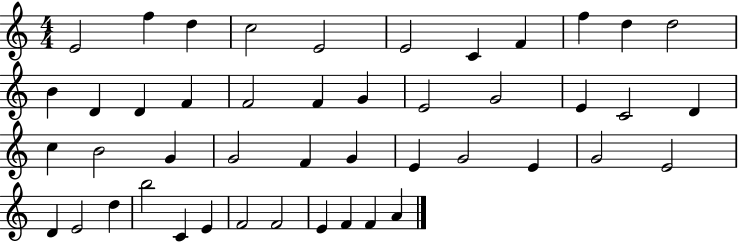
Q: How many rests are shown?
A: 0